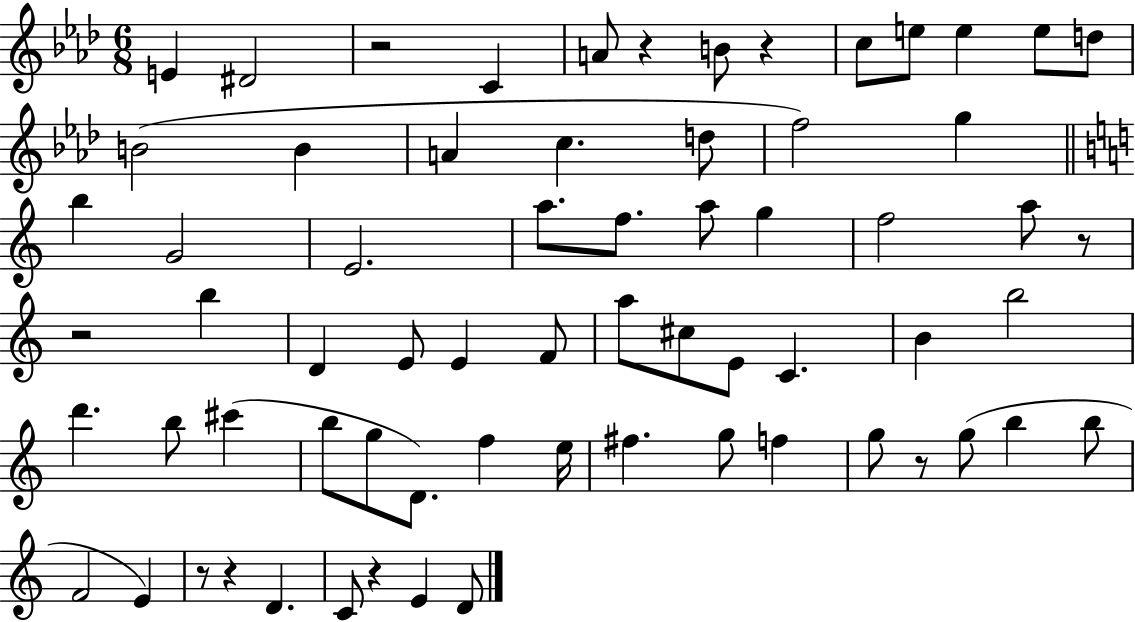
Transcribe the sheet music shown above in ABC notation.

X:1
T:
M:6/8
L:1/8
K:Ab
=E2 ^D4 | z4 C2 | =A z2 =B z2 | c =e =e2 =e =d |
(=B4 =B2 | =A2 c3 =d | f4) g2 ||
K:C
b2 G4 | E6 | a3/2 f3/2 a g2 | f4 a z |
z4 b2 | D2 E E2 F | a ^c E =C3 | B2 b4 |
d'3 b (^c'2 | b g D3/2) f2 e/2 | ^f3 g =f2 | g z (g b2 b |
F4 E2) | z z2 D3 | C z2 E2 D |]